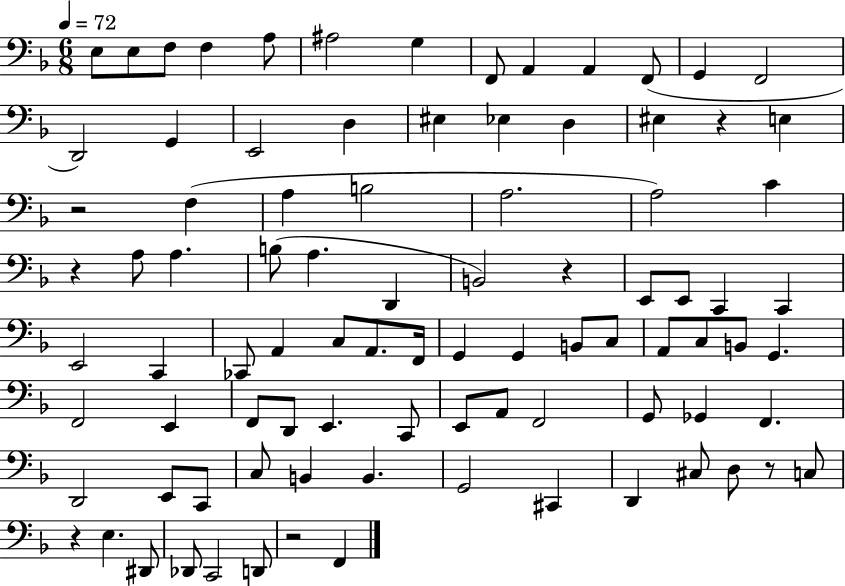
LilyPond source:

{
  \clef bass
  \numericTimeSignature
  \time 6/8
  \key f \major
  \tempo 4 = 72
  e8 e8 f8 f4 a8 | ais2 g4 | f,8 a,4 a,4 f,8( | g,4 f,2 | \break d,2) g,4 | e,2 d4 | eis4 ees4 d4 | eis4 r4 e4 | \break r2 f4( | a4 b2 | a2. | a2) c'4 | \break r4 a8 a4. | b8( a4. d,4 | b,2) r4 | e,8 e,8 c,4 c,4 | \break e,2 c,4 | ces,8 a,4 c8 a,8. f,16 | g,4 g,4 b,8 c8 | a,8 c8 b,8 g,4. | \break f,2 e,4 | f,8 d,8 e,4. c,8 | e,8 a,8 f,2 | g,8 ges,4 f,4. | \break d,2 e,8 c,8 | c8 b,4 b,4. | g,2 cis,4 | d,4 cis8 d8 r8 c8 | \break r4 e4. dis,8 | des,8 c,2 d,8 | r2 f,4 | \bar "|."
}